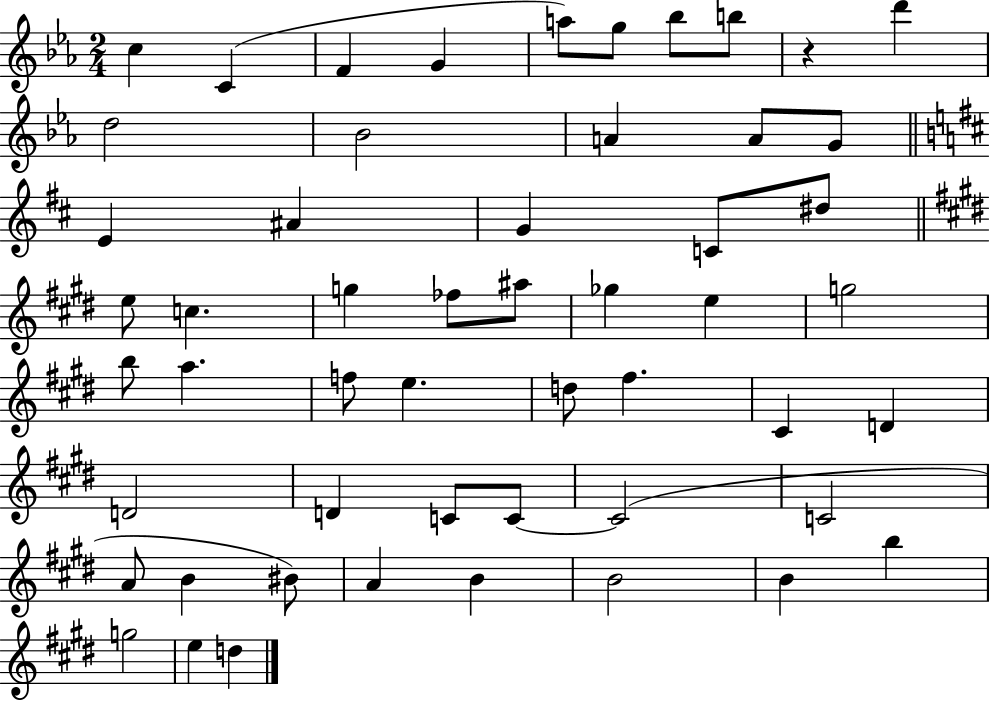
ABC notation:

X:1
T:
M:2/4
L:1/8
K:Eb
c2 (C2 | F2 G2 | =a) g b =b | z2 d'2 |
d4 | B4 | =A2 =A G ||
K:D
E2 ^A2 | G2 =C ^d ||
K:E
e =c3 | =g2 _f ^a | _g2 e2 | =g4 |
b a3 | =f e3 | =d f3 | C2 =D2 |
=D4 | =D2 =C =C- | (=C4 | =C4 |
A B2 ^B) | A2 B2 | B4 | B2 b2 |
=g4 | e2 =d2 |]